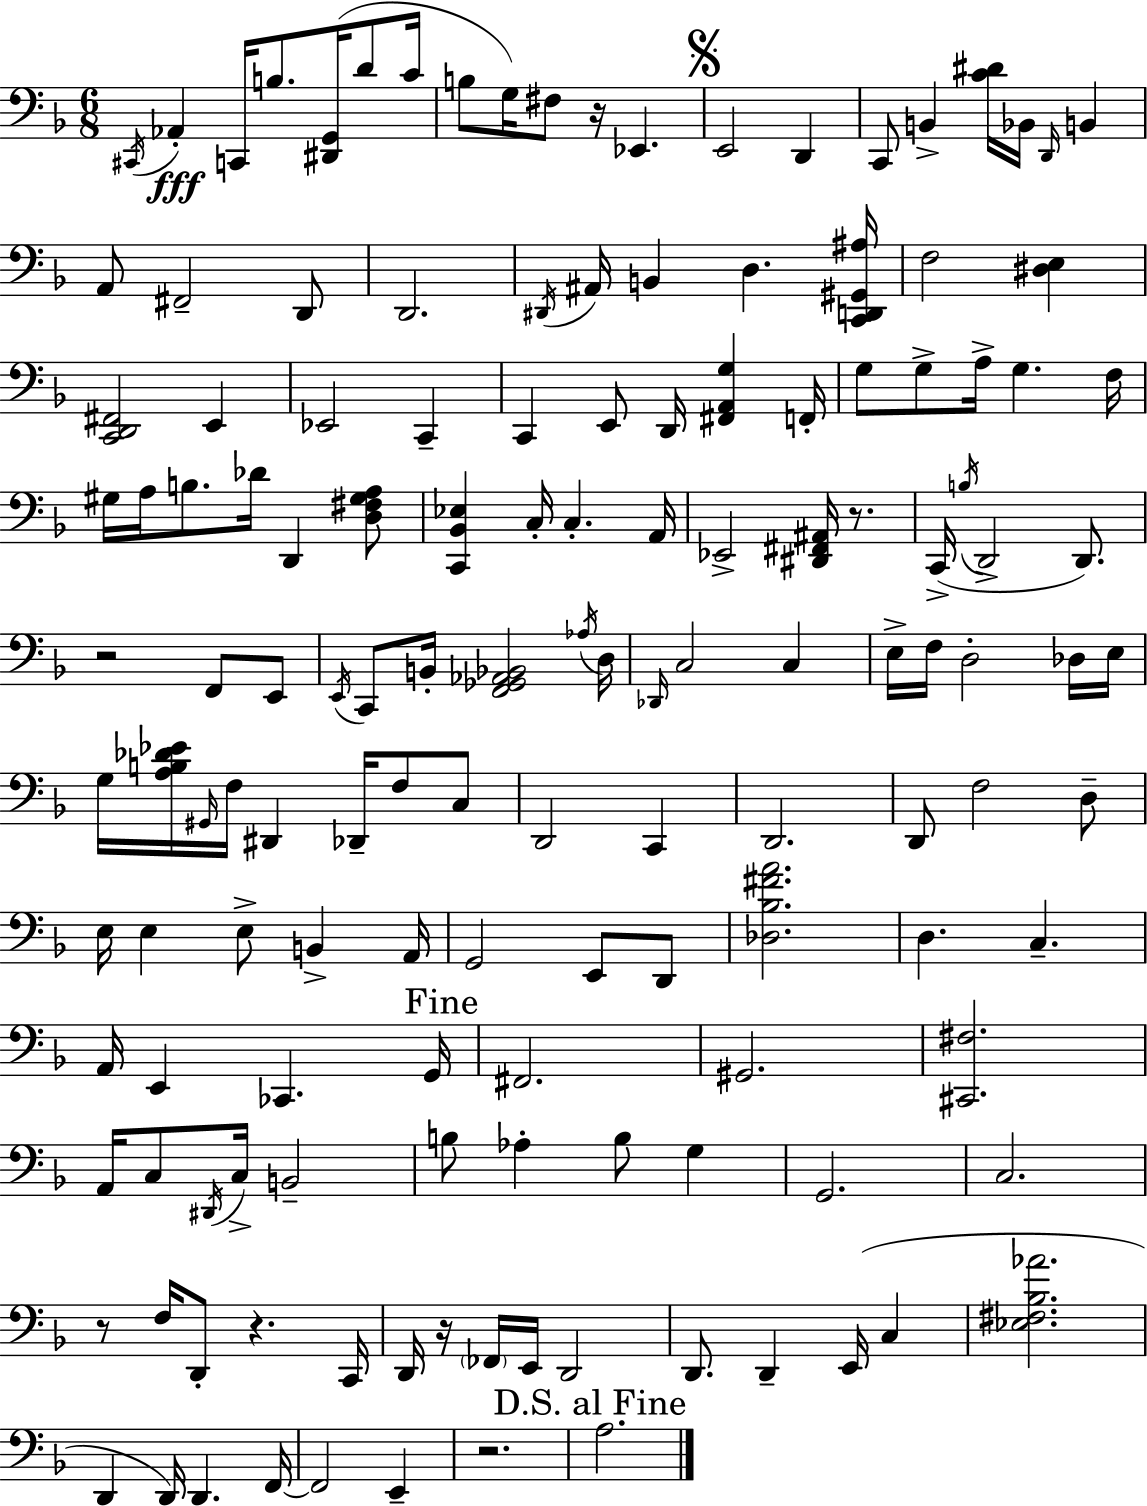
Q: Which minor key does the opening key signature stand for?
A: D minor